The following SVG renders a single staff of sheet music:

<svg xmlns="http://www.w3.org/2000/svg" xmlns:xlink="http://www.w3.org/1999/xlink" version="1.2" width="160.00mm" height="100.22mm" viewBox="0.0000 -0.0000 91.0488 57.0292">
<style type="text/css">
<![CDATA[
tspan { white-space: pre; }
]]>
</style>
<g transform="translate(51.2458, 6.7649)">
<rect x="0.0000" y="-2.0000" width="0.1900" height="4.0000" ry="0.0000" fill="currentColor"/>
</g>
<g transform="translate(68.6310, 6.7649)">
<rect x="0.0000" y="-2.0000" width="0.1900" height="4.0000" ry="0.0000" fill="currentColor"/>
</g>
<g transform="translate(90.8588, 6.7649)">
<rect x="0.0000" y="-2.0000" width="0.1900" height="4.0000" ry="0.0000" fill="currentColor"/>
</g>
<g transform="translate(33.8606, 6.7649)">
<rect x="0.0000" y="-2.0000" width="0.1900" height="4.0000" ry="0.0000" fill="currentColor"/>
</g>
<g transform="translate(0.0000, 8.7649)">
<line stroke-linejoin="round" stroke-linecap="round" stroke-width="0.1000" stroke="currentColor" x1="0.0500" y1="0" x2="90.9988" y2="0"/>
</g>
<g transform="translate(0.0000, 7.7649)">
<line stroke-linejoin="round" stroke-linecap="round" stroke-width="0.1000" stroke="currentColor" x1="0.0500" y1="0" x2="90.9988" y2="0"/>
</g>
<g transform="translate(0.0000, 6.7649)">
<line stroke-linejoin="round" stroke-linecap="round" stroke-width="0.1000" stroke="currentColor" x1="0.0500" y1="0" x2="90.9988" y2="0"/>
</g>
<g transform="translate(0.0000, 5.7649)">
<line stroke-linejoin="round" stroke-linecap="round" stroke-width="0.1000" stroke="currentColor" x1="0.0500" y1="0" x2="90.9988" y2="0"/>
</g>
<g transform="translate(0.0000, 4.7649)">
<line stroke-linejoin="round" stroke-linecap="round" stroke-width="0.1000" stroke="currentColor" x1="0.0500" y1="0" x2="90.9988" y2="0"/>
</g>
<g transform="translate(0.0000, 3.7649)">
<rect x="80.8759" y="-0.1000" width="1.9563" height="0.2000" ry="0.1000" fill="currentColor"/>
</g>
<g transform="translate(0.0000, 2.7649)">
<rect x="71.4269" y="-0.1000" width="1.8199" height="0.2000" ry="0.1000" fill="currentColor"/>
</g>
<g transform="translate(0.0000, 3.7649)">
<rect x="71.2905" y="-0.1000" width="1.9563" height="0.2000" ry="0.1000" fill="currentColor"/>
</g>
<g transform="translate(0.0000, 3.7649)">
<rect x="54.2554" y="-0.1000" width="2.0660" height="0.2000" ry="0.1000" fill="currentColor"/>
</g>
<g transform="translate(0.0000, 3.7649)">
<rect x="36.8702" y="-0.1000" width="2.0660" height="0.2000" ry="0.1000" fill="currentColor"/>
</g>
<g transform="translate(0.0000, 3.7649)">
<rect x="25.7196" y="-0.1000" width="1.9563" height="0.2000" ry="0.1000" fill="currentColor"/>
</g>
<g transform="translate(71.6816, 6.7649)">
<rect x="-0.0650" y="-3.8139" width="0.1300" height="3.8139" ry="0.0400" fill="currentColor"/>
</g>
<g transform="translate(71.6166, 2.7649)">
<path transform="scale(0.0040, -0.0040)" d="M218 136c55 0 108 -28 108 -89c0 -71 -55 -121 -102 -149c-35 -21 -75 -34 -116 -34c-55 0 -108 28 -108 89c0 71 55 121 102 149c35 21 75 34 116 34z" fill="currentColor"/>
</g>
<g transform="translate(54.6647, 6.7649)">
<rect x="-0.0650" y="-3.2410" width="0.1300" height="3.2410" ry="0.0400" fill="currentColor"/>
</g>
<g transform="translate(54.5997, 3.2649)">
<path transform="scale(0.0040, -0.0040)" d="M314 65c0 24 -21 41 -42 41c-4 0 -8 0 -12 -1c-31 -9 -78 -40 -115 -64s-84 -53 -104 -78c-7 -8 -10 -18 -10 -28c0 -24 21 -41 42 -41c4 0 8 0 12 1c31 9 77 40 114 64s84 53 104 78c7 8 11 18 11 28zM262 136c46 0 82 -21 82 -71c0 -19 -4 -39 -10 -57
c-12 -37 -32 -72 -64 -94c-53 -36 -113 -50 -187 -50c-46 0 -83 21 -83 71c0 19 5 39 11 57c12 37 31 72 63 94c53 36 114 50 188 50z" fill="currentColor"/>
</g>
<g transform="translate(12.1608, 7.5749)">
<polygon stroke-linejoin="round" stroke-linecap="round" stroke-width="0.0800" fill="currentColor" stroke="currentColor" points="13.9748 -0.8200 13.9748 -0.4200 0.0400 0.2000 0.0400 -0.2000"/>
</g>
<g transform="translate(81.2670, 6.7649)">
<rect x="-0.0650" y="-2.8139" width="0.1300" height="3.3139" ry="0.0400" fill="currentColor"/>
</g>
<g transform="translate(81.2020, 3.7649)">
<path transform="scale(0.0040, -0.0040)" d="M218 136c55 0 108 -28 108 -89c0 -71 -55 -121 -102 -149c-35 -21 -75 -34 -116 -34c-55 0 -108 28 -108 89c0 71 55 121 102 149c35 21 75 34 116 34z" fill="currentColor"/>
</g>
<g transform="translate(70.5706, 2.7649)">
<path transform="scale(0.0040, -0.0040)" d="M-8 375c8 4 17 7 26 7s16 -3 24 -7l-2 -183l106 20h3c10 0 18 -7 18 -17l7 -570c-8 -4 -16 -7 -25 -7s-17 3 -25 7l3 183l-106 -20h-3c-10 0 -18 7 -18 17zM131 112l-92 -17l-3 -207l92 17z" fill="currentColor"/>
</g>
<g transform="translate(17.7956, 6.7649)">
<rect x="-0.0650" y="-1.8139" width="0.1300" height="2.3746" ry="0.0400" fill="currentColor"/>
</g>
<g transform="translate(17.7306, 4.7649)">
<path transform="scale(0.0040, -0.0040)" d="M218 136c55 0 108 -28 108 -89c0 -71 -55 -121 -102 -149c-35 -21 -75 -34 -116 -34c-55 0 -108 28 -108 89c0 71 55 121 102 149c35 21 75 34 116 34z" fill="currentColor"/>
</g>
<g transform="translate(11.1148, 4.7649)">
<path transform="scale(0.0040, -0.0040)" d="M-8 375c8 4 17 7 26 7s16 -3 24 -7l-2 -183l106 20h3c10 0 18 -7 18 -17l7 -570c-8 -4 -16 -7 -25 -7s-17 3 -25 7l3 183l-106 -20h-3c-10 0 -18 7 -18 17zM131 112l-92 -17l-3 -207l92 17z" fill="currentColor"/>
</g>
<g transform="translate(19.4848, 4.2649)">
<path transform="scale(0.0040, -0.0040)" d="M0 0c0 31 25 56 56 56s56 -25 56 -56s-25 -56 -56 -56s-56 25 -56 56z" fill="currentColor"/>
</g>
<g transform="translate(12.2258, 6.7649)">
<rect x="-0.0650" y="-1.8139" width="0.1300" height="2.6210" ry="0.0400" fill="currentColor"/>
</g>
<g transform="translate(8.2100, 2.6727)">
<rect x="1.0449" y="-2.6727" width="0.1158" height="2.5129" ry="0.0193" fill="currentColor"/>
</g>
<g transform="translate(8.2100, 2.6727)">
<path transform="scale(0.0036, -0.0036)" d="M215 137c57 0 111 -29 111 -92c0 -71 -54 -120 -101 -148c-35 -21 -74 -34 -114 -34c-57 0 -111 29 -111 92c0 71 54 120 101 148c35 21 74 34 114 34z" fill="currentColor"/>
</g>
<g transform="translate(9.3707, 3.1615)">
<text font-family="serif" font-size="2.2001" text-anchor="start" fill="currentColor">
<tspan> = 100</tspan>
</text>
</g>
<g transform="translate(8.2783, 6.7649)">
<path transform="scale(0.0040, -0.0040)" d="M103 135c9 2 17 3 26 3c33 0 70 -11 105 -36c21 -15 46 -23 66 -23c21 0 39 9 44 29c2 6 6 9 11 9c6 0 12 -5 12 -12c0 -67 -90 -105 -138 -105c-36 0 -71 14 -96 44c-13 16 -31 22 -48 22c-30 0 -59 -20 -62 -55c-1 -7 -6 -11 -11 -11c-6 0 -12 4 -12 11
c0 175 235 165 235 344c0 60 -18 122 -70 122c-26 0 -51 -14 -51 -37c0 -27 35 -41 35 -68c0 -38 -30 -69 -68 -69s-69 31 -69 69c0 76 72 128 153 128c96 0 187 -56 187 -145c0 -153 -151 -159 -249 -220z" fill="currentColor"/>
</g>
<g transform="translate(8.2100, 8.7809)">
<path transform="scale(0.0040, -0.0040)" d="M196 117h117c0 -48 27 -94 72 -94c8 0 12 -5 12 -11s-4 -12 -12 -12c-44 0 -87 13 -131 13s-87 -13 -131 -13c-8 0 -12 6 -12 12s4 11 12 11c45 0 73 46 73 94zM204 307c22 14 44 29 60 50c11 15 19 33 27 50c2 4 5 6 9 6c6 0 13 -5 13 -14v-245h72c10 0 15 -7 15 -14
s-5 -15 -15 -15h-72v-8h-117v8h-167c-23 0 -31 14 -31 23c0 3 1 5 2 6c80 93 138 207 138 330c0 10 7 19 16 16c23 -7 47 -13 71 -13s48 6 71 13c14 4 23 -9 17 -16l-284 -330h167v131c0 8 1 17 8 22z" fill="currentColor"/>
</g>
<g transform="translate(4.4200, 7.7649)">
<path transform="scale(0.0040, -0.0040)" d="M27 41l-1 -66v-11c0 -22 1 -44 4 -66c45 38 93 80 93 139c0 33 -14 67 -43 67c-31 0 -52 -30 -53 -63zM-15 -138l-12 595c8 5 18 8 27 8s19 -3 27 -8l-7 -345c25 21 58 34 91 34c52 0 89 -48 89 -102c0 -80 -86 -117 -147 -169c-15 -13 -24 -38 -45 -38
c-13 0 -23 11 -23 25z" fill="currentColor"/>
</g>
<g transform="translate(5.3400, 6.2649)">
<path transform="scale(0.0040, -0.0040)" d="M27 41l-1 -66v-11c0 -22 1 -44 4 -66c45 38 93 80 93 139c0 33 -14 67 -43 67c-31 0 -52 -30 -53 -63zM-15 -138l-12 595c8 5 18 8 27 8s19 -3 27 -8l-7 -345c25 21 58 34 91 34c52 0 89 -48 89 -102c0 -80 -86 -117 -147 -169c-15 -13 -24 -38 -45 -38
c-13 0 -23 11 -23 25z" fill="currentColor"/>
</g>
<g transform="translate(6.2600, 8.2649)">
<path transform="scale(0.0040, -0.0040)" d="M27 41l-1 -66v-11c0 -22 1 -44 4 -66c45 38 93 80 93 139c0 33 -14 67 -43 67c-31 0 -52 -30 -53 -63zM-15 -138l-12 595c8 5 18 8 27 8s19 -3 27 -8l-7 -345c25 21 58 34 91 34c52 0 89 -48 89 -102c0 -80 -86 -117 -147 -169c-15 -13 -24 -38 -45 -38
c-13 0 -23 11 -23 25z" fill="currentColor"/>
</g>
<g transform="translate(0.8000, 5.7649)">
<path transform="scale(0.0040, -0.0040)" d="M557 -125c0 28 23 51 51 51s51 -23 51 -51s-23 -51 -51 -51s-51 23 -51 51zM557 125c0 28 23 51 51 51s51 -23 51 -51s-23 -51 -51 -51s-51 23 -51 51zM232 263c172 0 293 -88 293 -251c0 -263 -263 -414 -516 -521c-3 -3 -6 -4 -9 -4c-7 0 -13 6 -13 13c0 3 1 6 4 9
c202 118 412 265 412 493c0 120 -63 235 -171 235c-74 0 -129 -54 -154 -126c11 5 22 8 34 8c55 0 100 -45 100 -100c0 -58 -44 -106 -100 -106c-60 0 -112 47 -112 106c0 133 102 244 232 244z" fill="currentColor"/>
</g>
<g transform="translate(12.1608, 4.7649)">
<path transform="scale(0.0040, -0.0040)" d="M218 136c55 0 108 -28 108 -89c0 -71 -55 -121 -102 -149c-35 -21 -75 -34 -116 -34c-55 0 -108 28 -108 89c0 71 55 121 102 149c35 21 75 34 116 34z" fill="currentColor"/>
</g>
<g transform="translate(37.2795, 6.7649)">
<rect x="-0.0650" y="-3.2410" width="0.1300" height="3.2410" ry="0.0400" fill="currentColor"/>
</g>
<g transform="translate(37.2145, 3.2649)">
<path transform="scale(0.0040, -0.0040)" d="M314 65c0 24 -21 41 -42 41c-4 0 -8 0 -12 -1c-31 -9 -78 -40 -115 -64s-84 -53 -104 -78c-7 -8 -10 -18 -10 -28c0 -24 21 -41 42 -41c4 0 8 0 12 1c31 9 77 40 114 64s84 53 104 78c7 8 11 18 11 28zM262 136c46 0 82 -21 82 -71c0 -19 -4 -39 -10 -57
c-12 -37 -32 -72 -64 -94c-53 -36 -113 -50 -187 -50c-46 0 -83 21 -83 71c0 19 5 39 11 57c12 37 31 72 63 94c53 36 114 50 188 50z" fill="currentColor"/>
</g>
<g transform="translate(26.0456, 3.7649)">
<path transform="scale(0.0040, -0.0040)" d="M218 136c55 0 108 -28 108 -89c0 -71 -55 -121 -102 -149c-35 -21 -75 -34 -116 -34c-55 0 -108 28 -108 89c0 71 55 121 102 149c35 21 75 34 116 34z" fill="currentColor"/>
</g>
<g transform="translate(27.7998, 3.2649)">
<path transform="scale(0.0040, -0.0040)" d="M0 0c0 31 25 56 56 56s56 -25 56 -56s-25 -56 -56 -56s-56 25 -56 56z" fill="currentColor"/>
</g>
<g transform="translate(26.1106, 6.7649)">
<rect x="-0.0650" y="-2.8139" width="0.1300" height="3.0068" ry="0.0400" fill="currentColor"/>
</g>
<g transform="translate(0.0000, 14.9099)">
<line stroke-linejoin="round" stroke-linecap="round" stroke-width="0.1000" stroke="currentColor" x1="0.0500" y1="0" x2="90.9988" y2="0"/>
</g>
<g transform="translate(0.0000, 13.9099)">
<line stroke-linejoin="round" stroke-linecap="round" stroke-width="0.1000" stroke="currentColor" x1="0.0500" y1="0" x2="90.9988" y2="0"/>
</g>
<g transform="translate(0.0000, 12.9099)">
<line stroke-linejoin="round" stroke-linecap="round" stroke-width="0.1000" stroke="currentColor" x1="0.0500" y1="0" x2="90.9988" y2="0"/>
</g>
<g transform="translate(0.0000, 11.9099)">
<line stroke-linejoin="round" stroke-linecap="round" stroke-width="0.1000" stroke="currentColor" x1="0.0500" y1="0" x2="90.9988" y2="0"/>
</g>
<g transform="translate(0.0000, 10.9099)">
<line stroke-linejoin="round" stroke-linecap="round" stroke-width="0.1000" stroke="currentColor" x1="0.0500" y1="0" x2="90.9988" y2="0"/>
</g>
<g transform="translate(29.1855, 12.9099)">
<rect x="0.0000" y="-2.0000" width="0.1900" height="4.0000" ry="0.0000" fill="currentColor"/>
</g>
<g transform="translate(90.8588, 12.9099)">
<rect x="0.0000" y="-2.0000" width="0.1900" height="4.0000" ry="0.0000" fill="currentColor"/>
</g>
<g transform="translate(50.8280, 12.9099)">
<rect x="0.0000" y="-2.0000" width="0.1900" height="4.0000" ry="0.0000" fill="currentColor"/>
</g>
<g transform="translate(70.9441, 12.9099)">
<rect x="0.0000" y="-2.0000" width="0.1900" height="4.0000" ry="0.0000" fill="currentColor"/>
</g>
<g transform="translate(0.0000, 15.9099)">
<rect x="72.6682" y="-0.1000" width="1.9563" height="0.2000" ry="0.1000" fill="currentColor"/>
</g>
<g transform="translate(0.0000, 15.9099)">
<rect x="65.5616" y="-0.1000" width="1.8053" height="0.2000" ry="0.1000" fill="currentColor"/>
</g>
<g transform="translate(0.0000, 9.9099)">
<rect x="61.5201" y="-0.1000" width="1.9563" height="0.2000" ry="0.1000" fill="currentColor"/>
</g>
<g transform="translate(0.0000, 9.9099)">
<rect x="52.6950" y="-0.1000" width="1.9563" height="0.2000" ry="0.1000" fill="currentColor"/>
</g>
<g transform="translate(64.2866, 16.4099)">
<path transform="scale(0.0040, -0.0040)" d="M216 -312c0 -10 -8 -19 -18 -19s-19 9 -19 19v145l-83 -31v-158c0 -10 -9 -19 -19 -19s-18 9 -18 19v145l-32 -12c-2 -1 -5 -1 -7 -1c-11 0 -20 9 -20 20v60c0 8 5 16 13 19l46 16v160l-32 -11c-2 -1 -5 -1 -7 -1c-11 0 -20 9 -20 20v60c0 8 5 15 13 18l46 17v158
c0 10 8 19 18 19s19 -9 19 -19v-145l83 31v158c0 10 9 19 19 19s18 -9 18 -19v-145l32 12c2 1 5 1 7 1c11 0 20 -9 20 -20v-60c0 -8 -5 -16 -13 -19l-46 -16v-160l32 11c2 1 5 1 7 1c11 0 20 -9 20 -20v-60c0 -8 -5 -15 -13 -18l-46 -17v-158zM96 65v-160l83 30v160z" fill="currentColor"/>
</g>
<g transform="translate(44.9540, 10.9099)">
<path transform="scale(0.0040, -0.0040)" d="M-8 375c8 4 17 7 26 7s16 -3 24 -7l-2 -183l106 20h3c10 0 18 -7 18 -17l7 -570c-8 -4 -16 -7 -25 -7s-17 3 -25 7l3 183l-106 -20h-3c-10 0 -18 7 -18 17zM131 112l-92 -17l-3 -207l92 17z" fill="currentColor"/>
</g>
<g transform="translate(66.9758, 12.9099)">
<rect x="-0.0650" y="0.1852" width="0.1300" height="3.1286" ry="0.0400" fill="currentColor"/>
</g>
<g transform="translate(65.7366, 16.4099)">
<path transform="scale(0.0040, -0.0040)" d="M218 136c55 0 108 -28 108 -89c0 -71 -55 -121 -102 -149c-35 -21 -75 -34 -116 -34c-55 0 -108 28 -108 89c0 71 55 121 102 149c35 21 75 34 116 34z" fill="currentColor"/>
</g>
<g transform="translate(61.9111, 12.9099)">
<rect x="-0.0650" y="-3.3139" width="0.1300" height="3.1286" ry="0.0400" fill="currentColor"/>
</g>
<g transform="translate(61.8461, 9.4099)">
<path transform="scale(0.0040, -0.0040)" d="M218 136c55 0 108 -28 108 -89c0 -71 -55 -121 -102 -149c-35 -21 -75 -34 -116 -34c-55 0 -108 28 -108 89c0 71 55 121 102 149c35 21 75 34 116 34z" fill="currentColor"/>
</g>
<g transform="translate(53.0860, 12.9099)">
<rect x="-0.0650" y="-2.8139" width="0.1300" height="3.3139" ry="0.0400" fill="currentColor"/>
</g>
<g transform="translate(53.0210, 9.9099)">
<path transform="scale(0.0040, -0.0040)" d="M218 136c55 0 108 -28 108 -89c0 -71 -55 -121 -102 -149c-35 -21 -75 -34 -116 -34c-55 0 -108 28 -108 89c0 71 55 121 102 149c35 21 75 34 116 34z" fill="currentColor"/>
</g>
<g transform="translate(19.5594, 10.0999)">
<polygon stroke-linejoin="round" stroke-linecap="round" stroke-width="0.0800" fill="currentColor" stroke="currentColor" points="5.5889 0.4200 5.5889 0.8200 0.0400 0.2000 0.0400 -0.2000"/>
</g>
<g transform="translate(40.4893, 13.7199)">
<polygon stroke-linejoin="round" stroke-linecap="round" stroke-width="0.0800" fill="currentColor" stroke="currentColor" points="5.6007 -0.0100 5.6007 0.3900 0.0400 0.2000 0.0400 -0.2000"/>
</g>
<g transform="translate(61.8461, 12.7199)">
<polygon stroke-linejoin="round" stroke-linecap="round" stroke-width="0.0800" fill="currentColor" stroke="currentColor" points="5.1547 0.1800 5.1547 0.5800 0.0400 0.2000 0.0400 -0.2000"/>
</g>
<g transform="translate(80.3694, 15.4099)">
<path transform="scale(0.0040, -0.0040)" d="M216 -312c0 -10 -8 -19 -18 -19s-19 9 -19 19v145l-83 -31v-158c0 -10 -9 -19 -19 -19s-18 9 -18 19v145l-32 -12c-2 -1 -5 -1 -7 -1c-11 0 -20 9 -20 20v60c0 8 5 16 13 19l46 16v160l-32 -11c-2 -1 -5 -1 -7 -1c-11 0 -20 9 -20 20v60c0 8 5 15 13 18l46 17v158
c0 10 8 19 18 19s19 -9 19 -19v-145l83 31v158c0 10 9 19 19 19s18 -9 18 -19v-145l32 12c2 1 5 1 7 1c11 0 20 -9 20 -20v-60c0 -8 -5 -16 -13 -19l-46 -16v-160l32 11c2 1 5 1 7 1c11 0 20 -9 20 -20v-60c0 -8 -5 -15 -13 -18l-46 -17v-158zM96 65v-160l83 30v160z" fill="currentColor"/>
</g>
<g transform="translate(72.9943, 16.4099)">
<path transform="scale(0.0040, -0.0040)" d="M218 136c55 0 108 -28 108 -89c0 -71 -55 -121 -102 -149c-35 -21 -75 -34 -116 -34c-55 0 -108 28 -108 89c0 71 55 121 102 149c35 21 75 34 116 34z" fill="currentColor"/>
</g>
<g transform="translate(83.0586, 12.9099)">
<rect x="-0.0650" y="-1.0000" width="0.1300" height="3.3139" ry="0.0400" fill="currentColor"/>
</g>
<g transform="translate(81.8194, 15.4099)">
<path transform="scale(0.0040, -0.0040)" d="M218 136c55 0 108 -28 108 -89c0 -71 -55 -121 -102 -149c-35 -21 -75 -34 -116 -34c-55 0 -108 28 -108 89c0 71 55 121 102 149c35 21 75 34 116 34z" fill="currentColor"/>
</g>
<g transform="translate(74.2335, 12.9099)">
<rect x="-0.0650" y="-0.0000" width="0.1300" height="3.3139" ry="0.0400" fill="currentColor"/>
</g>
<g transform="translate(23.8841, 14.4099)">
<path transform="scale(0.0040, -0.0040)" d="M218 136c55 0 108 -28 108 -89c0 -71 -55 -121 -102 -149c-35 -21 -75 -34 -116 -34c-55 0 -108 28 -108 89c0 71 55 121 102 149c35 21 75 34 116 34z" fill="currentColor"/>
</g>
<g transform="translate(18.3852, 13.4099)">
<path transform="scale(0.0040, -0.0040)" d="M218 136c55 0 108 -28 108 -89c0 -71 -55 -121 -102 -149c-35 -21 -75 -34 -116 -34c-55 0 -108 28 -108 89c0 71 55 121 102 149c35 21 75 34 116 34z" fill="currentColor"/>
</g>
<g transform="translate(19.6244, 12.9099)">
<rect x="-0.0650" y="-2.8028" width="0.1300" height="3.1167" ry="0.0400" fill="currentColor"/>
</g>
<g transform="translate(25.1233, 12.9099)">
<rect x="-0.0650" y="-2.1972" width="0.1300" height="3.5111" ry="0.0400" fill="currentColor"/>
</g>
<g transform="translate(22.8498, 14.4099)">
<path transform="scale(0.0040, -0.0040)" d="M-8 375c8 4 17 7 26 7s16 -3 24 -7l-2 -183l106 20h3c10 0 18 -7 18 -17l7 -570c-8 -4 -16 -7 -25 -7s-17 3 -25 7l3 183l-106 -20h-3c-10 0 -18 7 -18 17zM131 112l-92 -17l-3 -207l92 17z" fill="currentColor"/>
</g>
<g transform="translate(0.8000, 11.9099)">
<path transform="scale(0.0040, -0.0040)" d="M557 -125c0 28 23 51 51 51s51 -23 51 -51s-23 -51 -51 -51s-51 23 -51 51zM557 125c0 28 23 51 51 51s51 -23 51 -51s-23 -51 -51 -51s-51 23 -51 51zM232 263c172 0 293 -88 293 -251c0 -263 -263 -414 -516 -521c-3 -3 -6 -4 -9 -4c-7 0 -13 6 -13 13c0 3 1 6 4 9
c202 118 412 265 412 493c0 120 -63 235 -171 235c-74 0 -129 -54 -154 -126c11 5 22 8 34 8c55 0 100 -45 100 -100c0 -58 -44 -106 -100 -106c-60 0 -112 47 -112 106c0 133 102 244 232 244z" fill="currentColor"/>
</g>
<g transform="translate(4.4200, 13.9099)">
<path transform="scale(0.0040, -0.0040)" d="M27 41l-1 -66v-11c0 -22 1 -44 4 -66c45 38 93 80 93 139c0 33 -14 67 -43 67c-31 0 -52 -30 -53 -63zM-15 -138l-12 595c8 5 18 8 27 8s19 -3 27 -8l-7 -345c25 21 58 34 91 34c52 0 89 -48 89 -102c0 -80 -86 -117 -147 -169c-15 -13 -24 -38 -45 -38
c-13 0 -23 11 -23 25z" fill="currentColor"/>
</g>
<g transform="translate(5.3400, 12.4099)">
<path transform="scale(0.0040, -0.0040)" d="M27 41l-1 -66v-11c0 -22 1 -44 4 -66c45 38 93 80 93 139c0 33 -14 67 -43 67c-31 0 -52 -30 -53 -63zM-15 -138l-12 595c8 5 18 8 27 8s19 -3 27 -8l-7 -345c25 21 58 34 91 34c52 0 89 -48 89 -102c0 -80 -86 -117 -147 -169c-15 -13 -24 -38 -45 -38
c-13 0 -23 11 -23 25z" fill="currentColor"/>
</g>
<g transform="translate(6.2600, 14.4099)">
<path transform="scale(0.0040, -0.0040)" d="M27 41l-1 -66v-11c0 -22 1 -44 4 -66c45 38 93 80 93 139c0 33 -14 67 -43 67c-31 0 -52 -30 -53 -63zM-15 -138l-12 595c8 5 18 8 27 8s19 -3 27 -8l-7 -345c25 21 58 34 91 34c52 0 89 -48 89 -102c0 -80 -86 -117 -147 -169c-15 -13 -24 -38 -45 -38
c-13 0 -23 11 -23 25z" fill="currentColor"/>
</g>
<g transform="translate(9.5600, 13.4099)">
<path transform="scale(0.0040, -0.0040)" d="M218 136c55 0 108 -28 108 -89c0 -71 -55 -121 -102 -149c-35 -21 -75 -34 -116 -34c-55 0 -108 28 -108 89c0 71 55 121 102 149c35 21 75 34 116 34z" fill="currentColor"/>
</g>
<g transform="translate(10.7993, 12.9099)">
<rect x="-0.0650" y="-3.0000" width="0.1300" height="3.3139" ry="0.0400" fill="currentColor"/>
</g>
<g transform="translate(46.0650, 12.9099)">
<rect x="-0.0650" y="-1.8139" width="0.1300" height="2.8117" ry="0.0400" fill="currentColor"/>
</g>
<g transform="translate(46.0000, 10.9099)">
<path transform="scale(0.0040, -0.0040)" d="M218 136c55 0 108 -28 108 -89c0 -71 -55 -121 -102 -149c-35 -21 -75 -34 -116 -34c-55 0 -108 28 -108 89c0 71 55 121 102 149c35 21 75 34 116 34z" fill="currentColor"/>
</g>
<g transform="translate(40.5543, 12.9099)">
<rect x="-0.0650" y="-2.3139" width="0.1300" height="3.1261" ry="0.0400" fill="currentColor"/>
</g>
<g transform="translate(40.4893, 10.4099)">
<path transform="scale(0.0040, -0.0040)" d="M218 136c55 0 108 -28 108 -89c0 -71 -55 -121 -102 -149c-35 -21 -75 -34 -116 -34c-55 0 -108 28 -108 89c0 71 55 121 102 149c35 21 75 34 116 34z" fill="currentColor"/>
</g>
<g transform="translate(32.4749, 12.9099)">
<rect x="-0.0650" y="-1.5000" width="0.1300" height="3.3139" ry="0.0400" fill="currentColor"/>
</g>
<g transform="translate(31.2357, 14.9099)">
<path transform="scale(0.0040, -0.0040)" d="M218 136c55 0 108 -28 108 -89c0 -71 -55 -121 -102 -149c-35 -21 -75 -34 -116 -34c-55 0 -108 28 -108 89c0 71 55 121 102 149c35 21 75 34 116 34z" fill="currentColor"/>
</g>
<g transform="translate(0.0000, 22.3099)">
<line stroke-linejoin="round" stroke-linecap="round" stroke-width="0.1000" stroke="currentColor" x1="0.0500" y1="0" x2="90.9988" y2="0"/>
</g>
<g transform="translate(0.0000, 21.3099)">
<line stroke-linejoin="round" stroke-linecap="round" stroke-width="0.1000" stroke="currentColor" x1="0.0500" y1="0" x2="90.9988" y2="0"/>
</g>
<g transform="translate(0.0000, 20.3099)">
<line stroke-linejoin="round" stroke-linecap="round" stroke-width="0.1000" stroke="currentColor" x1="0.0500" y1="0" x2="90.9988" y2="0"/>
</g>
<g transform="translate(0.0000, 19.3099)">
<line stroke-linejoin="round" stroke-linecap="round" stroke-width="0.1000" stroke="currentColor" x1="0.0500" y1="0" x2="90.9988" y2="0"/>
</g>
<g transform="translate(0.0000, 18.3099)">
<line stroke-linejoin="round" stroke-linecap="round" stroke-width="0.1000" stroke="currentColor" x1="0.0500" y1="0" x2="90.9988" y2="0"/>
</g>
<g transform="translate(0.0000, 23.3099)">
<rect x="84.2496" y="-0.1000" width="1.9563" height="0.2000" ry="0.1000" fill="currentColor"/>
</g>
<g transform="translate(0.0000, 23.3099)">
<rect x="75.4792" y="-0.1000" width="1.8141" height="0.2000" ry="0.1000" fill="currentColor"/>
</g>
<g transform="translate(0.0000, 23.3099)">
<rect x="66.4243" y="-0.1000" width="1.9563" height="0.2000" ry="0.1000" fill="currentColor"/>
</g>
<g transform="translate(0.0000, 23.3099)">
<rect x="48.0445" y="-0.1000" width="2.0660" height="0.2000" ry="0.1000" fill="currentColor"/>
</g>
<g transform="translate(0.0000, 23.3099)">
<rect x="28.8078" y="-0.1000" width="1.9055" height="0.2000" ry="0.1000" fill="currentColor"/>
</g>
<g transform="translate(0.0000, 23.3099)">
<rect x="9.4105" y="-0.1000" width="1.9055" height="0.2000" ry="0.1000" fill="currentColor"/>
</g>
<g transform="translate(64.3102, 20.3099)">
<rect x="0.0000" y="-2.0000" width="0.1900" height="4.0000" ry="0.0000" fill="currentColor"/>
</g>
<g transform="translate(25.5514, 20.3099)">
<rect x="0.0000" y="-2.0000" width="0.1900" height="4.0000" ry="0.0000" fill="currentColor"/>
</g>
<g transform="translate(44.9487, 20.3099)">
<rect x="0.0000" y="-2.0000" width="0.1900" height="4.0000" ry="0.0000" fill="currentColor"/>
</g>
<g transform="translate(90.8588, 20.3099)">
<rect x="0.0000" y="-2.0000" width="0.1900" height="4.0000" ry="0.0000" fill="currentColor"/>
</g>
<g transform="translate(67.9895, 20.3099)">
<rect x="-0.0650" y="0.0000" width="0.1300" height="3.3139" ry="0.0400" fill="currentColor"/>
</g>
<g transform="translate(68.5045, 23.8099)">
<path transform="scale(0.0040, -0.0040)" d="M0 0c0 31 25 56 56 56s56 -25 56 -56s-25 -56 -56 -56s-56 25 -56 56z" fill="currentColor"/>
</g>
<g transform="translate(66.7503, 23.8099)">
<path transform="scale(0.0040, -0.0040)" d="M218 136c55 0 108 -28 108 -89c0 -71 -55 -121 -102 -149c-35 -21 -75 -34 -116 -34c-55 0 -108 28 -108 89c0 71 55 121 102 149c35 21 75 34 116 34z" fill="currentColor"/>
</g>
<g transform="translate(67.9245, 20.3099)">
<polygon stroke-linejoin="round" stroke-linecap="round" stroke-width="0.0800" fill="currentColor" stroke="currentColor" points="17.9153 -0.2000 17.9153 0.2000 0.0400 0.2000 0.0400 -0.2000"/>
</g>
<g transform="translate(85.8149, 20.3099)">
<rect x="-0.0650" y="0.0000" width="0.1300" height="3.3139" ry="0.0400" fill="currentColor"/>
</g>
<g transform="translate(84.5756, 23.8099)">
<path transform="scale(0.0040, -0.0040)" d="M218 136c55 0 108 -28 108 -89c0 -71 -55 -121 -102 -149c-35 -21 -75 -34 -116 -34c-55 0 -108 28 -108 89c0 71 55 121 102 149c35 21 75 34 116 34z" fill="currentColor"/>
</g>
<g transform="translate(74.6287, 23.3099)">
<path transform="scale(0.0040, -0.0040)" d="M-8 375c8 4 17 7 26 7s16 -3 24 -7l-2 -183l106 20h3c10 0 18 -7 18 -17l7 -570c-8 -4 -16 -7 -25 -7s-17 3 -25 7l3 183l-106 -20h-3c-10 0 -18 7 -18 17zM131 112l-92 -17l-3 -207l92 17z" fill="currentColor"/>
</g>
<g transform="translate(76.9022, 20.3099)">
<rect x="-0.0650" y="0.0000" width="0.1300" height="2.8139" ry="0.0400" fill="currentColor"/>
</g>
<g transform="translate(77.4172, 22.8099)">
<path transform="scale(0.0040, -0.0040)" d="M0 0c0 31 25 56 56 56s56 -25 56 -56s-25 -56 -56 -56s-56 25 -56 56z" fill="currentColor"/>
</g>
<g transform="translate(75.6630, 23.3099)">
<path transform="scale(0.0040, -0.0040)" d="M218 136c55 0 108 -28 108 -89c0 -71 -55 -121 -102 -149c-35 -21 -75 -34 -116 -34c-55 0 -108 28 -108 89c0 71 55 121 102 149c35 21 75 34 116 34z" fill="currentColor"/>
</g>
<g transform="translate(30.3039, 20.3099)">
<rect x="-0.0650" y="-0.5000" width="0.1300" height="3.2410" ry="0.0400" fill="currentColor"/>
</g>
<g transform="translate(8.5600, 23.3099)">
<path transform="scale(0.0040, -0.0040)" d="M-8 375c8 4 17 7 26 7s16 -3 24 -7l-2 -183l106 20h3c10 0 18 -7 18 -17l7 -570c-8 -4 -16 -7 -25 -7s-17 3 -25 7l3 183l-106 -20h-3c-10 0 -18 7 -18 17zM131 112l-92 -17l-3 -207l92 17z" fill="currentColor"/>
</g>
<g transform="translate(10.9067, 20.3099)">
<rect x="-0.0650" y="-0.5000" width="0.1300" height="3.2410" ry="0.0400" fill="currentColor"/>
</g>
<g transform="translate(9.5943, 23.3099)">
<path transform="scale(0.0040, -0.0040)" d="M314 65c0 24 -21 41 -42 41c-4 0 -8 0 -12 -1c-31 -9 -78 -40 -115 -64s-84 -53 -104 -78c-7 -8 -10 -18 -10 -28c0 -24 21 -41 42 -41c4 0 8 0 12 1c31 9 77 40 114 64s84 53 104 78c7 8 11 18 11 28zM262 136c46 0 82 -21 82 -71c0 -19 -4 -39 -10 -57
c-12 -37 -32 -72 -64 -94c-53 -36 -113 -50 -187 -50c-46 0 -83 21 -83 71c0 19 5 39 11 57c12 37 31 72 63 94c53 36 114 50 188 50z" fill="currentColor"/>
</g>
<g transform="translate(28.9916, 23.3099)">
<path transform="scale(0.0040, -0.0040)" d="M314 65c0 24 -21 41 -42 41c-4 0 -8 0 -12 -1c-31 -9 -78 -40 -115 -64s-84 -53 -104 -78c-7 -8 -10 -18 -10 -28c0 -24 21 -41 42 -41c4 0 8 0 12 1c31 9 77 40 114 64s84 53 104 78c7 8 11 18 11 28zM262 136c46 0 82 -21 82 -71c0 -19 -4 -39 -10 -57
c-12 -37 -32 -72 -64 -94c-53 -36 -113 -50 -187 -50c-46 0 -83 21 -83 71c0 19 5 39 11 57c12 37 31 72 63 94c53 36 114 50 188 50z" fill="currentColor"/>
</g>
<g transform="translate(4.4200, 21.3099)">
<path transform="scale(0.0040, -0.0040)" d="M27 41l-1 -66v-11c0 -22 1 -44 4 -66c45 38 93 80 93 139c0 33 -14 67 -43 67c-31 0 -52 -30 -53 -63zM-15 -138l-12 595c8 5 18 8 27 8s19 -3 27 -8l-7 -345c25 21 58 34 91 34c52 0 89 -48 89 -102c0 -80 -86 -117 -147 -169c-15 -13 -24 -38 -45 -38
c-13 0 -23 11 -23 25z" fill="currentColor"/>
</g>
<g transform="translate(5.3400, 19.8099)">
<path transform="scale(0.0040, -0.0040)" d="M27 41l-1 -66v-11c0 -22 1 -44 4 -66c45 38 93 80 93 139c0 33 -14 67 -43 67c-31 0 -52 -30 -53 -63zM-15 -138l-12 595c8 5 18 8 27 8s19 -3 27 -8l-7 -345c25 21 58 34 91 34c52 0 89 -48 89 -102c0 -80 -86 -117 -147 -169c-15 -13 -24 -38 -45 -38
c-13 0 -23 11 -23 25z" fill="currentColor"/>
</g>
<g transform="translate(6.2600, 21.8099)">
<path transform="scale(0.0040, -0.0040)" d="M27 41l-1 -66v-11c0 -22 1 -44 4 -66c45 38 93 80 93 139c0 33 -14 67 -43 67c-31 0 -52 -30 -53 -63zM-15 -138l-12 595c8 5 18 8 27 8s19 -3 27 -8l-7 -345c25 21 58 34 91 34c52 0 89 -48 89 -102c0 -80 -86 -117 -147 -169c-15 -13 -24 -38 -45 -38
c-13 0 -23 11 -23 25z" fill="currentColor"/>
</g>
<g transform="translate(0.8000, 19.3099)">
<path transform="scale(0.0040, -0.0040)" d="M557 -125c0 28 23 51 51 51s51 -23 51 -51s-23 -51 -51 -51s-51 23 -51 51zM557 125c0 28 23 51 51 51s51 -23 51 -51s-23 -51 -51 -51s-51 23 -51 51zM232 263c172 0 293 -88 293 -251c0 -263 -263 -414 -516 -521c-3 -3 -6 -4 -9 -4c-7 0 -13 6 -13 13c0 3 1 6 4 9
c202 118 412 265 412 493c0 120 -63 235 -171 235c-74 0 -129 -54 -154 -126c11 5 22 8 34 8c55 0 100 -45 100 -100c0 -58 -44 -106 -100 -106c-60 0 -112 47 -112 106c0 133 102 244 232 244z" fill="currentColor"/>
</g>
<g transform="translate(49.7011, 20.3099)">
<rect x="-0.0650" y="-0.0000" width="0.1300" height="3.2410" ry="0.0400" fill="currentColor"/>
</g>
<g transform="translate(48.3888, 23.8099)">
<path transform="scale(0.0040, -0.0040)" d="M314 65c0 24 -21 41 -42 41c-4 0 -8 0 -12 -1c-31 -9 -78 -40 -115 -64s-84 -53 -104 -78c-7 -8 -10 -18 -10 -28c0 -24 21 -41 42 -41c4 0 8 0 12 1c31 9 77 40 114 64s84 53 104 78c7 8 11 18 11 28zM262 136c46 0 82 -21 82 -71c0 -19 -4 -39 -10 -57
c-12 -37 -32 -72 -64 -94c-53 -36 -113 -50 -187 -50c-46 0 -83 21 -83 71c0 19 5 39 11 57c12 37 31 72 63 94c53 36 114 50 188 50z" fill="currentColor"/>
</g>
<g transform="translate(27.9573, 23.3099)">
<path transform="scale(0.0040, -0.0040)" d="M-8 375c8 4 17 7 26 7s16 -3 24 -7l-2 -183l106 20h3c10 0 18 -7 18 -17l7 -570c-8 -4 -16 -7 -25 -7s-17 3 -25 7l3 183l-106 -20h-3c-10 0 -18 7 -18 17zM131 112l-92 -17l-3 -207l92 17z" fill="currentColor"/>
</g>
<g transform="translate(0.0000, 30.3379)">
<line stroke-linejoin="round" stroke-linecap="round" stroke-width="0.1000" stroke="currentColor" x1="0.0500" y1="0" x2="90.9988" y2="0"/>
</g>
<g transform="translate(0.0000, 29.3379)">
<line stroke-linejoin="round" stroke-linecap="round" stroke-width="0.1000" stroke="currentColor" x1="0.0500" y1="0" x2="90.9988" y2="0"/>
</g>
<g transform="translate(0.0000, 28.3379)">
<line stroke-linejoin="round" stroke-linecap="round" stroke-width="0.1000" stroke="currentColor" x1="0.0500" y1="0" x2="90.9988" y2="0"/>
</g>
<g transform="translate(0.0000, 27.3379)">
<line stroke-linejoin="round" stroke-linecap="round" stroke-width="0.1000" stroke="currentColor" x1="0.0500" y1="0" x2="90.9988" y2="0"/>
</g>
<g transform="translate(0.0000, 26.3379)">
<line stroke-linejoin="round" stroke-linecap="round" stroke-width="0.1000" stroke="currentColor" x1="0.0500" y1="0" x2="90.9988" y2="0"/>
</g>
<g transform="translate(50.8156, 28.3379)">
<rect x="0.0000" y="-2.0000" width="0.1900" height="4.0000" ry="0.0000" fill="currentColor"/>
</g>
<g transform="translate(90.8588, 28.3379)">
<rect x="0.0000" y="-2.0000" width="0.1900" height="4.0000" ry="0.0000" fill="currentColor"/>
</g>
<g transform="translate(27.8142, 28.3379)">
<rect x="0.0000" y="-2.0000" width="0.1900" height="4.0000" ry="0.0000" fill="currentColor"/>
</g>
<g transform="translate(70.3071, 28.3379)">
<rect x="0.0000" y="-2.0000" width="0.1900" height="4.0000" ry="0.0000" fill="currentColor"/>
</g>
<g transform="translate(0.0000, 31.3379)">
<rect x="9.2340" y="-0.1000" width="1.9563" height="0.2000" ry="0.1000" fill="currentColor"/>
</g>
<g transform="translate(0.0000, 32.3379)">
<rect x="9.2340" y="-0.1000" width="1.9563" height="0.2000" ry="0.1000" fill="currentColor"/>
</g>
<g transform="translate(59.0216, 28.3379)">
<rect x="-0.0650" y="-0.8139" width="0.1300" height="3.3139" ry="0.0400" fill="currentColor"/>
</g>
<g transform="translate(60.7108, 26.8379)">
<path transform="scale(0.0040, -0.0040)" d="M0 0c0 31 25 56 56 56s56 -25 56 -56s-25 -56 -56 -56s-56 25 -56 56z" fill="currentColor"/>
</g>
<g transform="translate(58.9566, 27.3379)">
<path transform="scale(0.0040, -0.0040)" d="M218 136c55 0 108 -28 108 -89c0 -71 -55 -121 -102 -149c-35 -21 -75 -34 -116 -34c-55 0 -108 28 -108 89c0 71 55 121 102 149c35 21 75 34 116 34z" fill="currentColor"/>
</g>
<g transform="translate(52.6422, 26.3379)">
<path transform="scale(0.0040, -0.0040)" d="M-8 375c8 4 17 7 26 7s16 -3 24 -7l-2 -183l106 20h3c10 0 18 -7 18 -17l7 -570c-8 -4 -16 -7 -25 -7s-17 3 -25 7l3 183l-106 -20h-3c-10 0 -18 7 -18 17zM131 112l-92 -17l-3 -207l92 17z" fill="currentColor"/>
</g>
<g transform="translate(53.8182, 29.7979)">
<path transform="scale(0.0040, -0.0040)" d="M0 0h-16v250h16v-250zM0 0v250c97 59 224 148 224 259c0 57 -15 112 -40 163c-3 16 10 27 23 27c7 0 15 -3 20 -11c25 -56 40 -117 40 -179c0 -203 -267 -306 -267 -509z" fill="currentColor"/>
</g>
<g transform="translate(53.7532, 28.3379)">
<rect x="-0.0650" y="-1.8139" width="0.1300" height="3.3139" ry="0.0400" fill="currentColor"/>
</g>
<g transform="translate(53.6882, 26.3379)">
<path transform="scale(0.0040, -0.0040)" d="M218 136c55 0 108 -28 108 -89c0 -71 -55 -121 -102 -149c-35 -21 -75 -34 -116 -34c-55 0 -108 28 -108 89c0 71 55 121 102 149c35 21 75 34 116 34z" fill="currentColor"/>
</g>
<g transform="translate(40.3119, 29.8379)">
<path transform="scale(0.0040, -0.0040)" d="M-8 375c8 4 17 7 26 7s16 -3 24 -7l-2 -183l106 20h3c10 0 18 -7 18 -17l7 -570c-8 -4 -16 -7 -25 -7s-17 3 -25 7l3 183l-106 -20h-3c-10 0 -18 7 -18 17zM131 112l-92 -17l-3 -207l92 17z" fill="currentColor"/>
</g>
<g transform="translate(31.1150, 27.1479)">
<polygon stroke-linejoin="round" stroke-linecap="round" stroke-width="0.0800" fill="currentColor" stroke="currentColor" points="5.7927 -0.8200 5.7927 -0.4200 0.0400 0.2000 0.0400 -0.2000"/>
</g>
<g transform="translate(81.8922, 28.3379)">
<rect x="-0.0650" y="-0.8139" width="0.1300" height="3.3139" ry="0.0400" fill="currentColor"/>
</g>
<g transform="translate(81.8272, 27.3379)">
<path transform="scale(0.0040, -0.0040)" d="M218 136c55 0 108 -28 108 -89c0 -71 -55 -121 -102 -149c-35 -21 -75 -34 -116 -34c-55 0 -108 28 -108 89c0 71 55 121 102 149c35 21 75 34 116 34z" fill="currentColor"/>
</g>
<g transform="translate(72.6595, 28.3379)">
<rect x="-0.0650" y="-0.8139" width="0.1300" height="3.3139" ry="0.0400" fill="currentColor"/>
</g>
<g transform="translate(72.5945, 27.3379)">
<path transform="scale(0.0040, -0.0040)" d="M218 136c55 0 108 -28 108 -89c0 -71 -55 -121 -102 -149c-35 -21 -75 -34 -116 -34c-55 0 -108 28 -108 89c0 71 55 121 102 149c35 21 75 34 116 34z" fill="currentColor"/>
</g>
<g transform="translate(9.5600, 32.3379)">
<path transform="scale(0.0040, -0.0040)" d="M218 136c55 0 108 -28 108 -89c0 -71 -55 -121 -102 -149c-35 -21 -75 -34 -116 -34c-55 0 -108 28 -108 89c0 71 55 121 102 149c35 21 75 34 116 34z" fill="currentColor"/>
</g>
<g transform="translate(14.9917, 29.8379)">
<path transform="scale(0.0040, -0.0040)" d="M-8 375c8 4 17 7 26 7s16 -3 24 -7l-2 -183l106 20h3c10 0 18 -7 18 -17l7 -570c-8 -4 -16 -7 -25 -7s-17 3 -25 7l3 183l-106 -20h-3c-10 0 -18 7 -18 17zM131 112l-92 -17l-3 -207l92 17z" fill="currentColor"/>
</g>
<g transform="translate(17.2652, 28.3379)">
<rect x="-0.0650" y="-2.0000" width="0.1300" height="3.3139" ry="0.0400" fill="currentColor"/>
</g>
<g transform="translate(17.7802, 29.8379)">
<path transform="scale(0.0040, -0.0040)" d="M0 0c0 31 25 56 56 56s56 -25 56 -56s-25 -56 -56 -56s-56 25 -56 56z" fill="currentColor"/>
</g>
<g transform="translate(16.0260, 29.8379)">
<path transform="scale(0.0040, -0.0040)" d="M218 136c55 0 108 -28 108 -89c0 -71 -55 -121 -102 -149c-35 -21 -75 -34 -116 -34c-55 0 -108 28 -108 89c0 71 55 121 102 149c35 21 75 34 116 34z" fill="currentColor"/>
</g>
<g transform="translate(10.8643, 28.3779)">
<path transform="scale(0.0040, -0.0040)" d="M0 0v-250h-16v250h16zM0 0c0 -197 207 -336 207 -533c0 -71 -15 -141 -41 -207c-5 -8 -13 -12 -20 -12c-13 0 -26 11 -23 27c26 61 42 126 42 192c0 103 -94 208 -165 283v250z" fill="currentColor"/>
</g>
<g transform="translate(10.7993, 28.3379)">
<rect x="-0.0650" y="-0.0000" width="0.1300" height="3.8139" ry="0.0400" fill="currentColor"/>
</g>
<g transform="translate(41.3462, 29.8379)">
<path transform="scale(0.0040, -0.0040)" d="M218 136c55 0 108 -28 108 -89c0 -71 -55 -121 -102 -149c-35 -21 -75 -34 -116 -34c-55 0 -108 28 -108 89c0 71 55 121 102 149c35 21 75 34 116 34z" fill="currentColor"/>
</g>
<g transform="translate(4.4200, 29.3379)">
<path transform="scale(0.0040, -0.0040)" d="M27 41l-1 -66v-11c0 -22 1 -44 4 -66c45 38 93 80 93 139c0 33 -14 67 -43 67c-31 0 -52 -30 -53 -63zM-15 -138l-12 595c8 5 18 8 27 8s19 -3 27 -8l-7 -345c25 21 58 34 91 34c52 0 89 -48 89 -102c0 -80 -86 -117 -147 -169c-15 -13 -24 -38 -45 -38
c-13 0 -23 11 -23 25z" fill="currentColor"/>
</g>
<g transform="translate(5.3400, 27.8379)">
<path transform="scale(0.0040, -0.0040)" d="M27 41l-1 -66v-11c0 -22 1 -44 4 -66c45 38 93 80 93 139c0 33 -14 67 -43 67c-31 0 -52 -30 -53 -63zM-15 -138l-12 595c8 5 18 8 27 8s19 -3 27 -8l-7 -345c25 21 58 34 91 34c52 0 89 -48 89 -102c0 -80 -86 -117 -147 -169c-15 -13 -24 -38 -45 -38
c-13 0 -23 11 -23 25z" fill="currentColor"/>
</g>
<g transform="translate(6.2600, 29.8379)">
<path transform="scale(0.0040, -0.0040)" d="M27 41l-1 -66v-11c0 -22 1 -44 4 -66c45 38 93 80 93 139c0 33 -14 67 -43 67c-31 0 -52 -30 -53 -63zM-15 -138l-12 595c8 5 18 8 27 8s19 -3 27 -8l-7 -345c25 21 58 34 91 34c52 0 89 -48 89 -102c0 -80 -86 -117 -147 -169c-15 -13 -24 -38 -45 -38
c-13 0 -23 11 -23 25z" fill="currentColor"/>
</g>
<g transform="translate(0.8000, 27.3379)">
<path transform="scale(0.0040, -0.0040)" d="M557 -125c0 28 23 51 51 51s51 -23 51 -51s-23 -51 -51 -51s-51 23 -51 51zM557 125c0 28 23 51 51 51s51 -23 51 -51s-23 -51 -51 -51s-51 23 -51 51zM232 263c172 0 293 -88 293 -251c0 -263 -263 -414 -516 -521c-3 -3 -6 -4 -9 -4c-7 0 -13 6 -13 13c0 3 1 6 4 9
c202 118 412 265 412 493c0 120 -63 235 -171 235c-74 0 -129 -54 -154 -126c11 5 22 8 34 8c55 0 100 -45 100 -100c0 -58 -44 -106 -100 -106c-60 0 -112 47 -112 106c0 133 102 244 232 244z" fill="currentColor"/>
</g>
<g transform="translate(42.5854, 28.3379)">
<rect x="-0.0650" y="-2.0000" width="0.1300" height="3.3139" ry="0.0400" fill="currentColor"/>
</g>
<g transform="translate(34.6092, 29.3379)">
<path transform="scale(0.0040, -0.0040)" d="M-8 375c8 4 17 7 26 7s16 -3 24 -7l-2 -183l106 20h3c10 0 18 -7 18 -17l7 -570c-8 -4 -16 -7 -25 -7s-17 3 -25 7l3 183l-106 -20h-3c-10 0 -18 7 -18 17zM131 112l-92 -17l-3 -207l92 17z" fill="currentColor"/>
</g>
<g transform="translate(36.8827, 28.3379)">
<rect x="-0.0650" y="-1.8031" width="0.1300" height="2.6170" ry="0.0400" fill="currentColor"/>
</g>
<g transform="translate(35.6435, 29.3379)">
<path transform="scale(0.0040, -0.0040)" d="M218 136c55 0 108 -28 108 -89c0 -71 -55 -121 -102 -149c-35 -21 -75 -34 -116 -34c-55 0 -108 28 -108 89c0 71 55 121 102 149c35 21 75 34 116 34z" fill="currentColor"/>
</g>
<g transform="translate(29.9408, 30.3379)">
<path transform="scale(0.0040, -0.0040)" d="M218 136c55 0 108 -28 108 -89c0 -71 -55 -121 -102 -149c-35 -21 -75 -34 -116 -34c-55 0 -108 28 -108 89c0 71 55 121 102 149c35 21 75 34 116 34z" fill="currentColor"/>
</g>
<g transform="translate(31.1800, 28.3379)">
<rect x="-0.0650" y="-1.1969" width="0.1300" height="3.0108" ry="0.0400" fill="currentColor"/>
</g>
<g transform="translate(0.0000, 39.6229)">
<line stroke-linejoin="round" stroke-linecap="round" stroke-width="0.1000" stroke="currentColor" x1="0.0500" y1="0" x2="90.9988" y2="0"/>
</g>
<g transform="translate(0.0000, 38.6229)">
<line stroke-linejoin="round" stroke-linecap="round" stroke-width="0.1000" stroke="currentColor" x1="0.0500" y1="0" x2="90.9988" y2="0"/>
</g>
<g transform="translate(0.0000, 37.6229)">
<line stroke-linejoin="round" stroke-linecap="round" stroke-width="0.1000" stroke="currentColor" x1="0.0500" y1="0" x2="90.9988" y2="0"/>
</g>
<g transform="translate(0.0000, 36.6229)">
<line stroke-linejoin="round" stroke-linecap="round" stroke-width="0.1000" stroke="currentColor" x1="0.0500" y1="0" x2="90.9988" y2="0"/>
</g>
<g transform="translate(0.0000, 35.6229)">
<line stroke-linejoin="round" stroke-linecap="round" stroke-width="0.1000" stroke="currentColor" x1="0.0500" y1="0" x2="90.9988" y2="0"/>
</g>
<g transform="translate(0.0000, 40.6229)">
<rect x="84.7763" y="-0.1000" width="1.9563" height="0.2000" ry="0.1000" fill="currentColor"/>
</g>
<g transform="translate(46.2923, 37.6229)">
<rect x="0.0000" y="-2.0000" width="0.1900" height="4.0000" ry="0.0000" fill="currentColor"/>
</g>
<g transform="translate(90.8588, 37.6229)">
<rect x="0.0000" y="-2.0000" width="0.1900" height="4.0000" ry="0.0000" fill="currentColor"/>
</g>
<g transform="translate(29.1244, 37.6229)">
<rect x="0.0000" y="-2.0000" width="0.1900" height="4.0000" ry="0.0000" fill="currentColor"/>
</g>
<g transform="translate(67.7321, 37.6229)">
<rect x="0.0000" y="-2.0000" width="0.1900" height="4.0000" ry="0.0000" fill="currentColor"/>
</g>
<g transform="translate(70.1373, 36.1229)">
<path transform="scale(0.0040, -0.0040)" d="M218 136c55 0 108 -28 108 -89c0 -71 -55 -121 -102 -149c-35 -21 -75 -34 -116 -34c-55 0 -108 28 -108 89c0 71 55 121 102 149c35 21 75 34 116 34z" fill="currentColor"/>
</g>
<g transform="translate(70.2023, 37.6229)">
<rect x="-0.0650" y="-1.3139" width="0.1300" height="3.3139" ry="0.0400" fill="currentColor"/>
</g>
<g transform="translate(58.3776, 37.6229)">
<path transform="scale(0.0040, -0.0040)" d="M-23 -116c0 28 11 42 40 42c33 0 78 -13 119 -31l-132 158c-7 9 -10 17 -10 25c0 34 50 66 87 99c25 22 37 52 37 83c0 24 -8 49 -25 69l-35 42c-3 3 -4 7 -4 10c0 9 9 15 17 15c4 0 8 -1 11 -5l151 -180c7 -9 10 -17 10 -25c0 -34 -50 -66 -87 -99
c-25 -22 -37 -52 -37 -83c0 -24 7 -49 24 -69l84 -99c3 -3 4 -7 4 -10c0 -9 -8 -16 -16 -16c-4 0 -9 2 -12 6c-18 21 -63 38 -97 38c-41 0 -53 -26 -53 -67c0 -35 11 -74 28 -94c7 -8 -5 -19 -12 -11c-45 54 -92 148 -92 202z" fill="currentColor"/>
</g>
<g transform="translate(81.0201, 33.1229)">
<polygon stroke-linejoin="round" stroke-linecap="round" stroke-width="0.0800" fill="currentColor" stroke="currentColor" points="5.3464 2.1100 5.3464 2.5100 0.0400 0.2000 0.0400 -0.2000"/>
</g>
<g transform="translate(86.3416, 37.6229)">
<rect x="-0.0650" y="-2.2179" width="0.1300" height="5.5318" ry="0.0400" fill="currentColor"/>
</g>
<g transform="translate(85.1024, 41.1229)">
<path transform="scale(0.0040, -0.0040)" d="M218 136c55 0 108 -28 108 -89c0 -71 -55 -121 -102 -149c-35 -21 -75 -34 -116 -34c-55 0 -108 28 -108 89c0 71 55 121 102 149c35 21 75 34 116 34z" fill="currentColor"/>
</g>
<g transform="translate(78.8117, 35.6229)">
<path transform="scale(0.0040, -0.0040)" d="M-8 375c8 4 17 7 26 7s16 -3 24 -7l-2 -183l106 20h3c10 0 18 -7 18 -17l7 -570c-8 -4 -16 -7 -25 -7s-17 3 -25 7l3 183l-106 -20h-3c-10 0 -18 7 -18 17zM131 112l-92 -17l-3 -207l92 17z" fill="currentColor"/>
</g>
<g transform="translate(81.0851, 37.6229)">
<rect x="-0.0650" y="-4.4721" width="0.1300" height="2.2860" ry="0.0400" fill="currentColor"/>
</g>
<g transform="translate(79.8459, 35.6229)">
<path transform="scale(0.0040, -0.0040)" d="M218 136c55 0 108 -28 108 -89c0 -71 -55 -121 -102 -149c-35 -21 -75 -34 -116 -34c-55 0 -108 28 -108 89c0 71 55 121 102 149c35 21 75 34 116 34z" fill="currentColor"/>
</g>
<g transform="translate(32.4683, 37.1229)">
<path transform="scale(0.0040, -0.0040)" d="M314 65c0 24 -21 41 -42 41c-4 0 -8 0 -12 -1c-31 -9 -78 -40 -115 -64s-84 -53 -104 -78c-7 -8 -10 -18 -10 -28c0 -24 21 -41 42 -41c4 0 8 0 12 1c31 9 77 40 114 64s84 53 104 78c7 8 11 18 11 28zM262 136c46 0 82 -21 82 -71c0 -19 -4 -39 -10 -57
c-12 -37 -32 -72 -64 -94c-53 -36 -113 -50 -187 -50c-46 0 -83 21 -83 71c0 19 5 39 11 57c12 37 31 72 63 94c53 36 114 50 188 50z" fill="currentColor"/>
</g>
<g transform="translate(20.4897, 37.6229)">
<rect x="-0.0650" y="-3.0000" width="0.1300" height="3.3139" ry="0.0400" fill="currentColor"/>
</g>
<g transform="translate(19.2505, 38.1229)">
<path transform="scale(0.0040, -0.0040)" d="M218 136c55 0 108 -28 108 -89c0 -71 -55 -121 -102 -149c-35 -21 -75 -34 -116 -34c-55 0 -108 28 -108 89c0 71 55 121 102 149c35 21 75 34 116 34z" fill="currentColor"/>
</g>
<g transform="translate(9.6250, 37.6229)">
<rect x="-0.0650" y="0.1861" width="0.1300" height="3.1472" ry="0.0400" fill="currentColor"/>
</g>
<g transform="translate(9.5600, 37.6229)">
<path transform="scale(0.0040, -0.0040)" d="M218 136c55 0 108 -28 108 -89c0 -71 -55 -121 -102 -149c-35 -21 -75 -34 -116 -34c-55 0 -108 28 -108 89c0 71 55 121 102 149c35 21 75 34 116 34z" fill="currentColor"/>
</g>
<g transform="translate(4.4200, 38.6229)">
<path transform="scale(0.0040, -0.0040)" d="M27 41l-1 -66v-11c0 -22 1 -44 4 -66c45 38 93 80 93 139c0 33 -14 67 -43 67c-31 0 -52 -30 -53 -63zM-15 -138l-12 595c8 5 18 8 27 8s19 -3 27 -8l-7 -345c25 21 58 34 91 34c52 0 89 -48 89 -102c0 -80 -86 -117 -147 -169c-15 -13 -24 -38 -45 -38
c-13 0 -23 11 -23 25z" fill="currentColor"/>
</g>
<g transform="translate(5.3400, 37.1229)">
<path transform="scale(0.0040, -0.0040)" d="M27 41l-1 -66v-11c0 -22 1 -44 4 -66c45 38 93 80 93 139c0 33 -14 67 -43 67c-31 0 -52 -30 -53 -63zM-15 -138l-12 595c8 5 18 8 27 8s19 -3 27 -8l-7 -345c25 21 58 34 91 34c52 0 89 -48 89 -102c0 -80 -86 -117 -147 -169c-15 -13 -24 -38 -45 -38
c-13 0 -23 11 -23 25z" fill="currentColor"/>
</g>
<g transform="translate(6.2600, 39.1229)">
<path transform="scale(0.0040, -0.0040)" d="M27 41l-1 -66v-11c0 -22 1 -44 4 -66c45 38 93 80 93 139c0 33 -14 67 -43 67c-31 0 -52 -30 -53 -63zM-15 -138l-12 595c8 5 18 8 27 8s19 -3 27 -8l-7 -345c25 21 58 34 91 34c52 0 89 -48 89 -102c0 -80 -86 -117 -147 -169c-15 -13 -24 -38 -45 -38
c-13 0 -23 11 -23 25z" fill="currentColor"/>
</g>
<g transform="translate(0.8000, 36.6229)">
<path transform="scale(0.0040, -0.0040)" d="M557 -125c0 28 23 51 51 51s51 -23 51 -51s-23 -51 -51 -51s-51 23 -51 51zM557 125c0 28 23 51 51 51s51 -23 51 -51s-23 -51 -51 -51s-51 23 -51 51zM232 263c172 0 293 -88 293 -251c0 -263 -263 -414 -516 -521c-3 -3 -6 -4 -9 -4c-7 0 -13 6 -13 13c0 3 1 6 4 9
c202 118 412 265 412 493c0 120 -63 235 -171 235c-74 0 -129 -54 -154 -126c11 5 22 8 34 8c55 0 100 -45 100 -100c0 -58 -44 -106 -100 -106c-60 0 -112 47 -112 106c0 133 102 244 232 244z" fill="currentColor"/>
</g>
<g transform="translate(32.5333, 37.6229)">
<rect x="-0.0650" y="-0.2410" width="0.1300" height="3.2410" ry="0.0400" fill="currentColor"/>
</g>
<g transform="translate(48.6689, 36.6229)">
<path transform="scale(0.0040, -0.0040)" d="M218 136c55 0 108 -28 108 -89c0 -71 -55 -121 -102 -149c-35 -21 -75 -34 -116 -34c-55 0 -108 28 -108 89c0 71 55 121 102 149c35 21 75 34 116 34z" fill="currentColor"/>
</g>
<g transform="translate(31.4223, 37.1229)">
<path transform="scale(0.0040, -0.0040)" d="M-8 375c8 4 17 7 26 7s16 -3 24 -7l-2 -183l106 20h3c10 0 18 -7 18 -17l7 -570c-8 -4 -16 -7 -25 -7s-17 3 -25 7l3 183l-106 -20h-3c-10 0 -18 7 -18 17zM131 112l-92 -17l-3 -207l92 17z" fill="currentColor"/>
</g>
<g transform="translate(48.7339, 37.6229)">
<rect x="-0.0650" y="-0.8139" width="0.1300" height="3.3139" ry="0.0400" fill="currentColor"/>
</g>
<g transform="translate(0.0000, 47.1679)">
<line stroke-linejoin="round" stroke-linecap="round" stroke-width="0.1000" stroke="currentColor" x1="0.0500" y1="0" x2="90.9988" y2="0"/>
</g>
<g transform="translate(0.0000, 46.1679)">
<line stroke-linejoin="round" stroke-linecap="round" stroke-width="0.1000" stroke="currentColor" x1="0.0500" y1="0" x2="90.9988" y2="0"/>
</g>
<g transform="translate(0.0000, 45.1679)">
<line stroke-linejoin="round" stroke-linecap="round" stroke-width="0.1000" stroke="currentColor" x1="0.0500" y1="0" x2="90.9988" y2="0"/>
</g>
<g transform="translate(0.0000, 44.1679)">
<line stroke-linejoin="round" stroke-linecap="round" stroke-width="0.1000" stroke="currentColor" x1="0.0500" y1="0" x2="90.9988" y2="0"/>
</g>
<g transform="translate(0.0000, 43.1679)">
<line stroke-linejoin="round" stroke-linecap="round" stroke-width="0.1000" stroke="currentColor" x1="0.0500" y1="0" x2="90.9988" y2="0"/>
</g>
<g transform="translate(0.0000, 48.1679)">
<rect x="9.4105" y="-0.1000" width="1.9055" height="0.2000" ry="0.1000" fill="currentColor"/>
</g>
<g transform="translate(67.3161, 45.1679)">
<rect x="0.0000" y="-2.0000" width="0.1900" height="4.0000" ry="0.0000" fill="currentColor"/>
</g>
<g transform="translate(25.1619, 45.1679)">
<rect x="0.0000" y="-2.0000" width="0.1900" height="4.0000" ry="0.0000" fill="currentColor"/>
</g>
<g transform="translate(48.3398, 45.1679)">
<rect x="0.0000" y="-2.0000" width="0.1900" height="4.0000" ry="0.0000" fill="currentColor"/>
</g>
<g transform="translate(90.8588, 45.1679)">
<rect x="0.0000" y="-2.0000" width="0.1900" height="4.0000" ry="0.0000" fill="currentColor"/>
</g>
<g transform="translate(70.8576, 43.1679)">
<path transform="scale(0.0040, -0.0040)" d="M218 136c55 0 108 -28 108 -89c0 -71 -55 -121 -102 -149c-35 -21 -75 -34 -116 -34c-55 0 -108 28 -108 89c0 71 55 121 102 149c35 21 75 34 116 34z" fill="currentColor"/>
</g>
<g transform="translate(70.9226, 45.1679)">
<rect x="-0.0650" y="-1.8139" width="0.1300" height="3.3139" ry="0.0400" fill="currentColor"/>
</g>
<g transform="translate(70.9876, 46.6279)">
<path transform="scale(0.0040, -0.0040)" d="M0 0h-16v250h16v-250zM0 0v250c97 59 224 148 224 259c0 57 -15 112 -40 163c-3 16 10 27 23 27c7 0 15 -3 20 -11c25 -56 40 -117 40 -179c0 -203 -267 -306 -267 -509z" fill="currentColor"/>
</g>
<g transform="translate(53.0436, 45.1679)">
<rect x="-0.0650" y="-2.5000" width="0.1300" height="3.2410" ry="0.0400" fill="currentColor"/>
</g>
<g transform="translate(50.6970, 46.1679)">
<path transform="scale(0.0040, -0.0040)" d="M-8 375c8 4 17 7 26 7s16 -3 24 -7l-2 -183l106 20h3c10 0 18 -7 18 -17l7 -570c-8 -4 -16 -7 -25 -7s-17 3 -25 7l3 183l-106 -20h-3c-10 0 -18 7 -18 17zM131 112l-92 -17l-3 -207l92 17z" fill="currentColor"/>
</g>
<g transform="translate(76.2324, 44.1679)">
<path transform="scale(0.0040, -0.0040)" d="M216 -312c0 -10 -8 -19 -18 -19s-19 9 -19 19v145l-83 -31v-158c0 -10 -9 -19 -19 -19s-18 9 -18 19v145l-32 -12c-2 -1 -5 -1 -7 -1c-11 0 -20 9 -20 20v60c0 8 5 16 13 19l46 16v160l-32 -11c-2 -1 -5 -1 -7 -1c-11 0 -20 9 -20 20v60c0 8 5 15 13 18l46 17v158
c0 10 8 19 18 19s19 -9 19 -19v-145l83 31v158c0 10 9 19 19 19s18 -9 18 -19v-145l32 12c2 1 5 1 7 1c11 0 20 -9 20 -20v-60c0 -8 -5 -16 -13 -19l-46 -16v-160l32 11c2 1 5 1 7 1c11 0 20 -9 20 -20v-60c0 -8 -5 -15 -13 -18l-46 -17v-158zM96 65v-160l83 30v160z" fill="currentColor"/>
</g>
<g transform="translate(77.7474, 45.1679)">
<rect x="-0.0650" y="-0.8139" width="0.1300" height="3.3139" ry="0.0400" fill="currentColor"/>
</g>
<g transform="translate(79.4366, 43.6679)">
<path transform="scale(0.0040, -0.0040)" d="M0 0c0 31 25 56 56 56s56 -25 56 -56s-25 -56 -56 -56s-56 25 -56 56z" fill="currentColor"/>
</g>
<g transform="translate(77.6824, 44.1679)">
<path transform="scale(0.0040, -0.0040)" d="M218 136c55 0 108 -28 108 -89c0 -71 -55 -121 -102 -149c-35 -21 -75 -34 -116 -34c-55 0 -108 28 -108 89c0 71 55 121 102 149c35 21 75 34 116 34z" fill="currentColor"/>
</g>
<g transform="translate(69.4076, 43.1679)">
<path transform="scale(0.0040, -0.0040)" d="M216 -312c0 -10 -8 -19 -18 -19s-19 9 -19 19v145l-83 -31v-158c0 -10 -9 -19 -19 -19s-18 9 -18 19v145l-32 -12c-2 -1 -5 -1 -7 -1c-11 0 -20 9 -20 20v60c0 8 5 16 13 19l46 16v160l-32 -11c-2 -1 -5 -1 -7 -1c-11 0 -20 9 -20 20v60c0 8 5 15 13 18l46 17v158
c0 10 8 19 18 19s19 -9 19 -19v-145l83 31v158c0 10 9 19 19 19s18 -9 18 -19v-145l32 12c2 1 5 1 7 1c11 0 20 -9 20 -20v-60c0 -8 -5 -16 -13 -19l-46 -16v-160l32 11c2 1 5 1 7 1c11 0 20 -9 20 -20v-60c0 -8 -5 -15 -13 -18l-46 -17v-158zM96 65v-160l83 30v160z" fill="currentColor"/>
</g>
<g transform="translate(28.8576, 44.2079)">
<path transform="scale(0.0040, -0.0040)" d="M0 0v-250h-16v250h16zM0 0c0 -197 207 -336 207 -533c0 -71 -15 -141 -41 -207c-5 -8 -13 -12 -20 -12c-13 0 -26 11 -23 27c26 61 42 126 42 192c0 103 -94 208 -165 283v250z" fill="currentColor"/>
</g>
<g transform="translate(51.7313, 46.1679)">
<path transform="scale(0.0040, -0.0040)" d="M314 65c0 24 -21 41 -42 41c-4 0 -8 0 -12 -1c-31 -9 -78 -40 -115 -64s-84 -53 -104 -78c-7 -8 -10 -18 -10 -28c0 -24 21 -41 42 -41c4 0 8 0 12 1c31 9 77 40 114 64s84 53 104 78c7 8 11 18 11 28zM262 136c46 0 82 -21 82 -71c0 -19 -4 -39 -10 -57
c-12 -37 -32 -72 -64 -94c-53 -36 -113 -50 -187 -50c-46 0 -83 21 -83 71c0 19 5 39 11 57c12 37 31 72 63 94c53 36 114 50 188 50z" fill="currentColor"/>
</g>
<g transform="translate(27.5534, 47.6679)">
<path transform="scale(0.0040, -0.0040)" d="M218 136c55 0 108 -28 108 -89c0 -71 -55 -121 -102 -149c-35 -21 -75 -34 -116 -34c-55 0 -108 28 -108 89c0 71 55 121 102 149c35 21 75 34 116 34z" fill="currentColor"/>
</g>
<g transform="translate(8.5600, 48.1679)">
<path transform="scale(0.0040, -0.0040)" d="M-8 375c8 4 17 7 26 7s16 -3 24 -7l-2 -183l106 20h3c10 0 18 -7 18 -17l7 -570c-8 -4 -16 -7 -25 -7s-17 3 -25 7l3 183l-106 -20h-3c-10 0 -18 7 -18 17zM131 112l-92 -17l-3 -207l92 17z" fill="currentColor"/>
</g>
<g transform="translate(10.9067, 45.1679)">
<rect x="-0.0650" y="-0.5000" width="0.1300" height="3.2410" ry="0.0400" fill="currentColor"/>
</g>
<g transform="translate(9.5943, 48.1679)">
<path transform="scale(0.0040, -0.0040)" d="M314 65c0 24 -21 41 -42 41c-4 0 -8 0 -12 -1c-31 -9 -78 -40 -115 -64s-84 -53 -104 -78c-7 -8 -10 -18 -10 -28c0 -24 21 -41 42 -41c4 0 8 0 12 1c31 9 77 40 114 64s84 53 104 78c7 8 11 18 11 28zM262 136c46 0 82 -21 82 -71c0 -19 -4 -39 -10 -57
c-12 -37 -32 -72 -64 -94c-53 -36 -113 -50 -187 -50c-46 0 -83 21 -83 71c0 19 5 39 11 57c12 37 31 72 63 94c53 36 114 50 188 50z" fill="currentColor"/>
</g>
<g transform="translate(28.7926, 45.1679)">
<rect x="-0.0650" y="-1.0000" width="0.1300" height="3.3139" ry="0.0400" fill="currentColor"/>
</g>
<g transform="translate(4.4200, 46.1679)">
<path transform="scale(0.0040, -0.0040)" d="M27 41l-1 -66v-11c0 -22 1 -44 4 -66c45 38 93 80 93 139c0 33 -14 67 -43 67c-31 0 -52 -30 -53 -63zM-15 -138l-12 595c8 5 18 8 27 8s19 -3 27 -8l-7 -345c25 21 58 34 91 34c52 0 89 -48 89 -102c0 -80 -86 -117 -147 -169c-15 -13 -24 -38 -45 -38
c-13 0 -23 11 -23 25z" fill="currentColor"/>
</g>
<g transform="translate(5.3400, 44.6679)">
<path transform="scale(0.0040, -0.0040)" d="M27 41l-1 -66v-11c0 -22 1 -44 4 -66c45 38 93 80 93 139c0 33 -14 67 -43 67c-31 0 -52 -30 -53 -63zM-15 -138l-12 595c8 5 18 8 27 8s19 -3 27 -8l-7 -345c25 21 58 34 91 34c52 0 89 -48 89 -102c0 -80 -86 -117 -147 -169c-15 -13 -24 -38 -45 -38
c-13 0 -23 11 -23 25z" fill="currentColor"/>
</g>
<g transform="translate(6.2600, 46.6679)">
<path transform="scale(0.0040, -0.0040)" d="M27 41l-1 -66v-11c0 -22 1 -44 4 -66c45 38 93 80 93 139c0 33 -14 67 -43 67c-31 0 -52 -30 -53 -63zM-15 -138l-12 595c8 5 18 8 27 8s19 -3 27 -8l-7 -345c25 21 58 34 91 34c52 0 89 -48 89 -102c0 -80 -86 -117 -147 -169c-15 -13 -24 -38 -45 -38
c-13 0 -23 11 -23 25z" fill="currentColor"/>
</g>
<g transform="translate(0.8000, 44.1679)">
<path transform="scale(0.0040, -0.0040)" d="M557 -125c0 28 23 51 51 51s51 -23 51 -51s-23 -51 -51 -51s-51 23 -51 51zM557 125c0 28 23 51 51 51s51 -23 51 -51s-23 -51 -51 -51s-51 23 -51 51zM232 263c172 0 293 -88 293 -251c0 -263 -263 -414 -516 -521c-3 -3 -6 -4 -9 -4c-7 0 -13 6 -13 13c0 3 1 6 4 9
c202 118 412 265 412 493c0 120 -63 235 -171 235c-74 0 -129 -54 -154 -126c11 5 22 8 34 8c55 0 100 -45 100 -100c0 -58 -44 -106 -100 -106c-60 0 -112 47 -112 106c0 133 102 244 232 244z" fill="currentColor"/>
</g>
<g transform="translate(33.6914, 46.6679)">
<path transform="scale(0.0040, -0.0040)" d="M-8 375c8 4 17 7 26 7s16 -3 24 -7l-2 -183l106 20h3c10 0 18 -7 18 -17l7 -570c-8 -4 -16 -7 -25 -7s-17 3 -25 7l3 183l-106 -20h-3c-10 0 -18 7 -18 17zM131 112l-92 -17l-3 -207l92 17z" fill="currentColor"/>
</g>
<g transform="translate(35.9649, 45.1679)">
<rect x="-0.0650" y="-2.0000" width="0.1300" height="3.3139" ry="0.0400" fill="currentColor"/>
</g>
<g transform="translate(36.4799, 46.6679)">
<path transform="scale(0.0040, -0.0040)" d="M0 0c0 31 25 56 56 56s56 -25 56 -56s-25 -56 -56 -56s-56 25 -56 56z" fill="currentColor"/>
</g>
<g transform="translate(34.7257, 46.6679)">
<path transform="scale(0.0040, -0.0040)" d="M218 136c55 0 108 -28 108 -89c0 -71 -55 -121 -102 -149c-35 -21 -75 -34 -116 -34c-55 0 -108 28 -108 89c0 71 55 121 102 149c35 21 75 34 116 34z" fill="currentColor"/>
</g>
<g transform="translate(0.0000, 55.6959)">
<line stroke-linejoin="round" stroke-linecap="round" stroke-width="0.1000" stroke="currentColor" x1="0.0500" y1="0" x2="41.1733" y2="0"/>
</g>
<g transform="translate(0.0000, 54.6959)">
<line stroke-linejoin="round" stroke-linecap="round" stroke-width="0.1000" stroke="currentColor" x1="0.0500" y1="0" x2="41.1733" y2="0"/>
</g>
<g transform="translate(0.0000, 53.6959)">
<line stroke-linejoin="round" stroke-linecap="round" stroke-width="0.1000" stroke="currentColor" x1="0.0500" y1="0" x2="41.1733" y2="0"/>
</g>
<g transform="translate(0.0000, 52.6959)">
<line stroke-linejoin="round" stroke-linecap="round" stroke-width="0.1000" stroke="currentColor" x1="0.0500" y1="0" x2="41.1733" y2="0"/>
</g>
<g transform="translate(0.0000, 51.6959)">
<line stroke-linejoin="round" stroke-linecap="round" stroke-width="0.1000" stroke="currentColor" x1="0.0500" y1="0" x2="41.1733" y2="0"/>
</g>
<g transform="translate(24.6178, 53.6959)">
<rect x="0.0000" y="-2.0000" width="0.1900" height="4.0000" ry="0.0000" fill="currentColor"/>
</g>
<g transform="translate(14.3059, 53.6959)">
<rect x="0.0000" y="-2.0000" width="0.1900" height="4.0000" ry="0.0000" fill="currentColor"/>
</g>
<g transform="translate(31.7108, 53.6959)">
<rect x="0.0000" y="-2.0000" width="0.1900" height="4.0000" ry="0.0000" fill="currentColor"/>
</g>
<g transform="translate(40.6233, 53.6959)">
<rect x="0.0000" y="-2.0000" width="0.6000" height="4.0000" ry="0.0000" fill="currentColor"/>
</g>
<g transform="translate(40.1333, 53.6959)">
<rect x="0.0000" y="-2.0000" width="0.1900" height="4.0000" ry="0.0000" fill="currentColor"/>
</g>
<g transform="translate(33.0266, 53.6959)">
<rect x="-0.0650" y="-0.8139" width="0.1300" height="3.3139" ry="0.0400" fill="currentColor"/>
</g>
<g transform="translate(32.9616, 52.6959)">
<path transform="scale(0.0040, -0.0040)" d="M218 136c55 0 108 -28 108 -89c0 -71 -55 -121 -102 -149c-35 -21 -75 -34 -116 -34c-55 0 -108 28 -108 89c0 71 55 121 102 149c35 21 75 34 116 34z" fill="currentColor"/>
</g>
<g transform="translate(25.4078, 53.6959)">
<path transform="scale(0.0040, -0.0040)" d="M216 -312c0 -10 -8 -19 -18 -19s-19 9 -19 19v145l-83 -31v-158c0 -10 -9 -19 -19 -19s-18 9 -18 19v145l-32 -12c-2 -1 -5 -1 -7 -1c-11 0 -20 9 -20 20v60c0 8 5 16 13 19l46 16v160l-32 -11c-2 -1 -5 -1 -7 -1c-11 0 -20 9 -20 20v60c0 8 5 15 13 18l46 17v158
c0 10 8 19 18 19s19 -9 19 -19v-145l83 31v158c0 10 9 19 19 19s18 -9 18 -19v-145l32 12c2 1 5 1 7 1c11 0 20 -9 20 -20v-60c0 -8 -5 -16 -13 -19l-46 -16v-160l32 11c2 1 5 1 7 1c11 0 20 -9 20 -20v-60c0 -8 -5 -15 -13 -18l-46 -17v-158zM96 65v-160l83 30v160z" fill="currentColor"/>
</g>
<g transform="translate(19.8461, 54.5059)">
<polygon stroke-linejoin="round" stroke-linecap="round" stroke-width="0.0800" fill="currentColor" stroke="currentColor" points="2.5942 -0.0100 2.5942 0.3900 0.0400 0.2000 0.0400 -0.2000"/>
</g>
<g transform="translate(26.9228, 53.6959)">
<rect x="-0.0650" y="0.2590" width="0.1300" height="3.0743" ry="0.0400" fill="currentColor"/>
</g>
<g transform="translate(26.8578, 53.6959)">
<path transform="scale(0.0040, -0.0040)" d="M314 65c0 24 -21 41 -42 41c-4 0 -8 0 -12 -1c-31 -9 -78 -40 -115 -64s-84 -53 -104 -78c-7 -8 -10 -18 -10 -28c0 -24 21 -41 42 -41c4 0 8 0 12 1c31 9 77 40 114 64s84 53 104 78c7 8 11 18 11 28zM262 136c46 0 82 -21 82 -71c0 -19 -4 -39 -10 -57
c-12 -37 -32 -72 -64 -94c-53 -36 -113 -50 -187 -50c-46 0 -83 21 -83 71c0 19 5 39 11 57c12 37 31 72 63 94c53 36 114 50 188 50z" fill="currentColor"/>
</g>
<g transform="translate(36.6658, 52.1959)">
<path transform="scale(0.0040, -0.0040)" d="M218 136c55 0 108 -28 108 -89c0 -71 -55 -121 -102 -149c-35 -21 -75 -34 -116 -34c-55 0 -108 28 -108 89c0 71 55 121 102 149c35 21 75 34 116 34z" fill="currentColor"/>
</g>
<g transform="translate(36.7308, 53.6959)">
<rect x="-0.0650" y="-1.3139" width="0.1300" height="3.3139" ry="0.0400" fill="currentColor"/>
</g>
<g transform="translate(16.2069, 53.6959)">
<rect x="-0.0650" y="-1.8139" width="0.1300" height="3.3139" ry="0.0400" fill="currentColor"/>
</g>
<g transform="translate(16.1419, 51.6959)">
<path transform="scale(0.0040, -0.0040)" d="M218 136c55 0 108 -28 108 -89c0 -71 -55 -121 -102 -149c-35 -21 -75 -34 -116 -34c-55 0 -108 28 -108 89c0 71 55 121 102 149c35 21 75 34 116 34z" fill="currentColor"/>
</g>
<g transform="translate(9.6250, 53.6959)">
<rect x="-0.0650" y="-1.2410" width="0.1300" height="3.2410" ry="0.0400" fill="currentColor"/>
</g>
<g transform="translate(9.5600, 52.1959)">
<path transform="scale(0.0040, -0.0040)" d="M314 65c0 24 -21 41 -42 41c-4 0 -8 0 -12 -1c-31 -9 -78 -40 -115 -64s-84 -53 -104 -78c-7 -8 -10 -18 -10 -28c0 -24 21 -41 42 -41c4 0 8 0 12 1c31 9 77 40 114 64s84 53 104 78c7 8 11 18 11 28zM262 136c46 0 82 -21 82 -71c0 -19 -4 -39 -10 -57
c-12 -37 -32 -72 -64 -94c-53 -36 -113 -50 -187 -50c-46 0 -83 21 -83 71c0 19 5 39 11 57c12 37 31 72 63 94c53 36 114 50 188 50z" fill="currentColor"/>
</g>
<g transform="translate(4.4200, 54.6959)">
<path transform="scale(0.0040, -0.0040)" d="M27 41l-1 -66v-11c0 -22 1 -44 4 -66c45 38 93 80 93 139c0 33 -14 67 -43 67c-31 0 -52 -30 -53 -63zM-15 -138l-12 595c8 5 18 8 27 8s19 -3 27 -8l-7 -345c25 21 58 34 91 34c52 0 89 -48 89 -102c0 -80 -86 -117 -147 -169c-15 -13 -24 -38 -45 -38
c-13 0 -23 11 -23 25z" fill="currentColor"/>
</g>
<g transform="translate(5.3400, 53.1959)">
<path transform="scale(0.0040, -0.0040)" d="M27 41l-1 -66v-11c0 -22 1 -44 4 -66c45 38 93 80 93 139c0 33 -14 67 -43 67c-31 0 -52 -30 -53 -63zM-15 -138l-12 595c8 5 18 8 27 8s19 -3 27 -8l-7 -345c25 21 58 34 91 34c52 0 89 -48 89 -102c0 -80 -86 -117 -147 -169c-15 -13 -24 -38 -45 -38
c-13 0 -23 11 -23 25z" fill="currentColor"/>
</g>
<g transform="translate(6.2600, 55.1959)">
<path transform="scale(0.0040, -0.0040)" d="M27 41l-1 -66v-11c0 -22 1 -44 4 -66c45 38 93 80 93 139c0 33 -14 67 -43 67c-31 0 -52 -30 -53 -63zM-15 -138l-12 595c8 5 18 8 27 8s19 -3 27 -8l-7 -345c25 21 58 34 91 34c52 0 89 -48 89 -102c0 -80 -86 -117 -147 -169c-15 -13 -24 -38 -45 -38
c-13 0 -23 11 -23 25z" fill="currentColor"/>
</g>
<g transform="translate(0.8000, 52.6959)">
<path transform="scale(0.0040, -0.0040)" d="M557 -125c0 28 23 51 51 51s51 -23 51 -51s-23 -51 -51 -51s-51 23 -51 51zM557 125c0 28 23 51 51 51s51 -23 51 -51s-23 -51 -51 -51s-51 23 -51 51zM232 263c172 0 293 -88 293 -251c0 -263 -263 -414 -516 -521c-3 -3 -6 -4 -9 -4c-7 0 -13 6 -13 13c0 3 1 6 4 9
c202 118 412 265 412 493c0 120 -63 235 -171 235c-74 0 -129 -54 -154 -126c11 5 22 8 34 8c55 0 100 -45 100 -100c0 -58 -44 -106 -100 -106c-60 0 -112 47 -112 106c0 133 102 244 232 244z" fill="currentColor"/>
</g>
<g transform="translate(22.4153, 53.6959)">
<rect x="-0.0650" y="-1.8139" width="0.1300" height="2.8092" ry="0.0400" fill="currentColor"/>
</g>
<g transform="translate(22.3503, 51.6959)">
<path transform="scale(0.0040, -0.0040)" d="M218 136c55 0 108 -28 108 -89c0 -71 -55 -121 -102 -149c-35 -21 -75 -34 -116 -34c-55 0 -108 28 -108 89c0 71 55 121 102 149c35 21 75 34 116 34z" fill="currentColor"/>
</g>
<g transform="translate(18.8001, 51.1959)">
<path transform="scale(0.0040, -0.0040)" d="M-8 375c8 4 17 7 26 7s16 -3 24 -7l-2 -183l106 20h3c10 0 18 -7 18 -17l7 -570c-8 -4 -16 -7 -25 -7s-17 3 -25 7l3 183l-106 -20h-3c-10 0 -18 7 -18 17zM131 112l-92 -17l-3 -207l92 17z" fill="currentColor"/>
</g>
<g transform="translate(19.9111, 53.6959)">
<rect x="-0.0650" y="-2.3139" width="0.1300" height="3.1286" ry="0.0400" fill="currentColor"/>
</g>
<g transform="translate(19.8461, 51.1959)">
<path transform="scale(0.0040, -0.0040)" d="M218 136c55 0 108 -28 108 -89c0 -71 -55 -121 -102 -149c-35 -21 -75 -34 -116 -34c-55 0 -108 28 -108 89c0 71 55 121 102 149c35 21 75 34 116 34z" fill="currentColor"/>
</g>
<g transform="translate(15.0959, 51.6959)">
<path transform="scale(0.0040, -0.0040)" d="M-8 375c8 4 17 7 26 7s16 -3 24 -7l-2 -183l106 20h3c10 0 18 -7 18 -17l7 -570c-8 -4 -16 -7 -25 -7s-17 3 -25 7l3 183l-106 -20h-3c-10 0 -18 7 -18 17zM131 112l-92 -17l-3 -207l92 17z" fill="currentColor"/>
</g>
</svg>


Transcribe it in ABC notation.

X:1
T:
M:2/4
L:1/8
Q:1/4=100
K:Eb clef=bass
=A, =A,3/2 C3/2 | D4 | D4 | =E2 C2 |
C,2 C, =A,, | G,,2 B, =A, | C2 D ^D,, | D,,2 ^F,,2 |
=E,,4 | =E,,4 | D,,4 | D,,3/2 =E,,3/2 D,, |
C,, =A,,3 | G,, =B,, =A,,2 | =A, F,3 | F,2 F,2 |
D,2 C,2 | =E,4 | F,2 z2 | G,2 =A, D,, |
=E,,4 | F,, =A,,3 | =B,,4 | ^A, ^F,3 |
G,4 | =A,2 =B, =A, | ^D,4 | F,2 G,2 |]